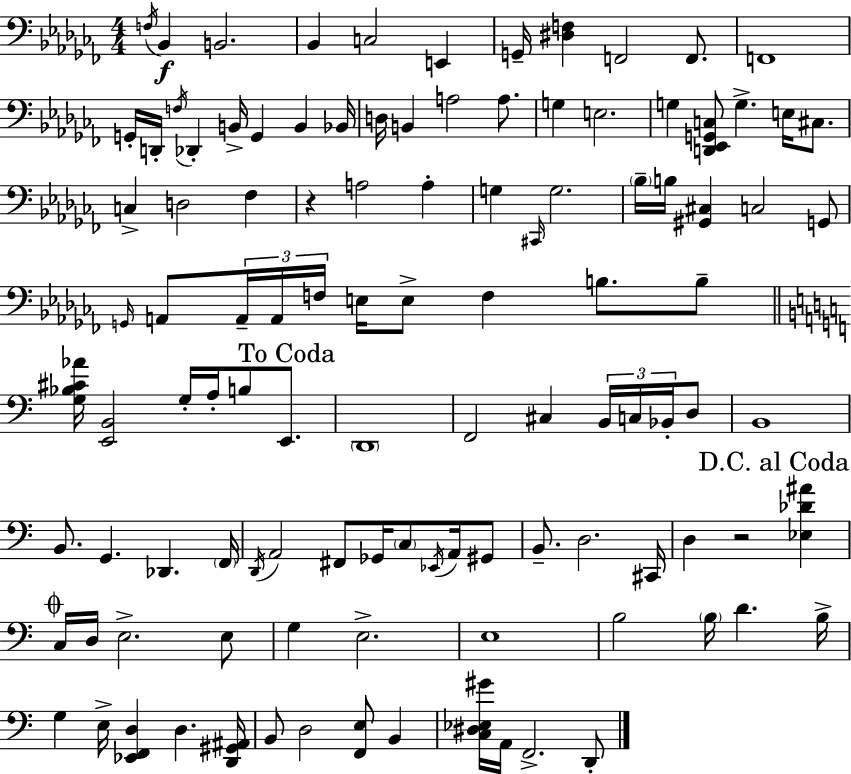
{
  \clef bass
  \numericTimeSignature
  \time 4/4
  \key aes \minor
  \acciaccatura { f16 }\f bes,4 b,2. | bes,4 c2 e,4 | g,16-- <dis f>4 f,2 f,8. | f,1 | \break g,16-. d,16-. \acciaccatura { f16 } des,4-. b,16-> g,4 b,4 bes,16 | d16 b,4 a2 a8. | g4 e2. | g4 <d, ees, g, c>8 g4.-> e16 cis8. | \break c4-> d2 fes4 | r4 a2 a4-. | g4 \grace { cis,16 } g2. | \parenthesize bes16-- b16 <gis, cis>4 c2 g,8 | \break \grace { g,16 } a,8 \tuplet 3/2 { a,16-- a,16 f16 } e16 e8-> f4 b8. b8-- | \bar "||" \break \key c \major <g bes cis' aes'>16 <e, b,>2 g16-. a16-. b8 e,8. | \once \override Score.RehearsalMark.break-visibility = #begin-of-line-invisible \once \override Score.RehearsalMark.self-alignment-X = #RIGHT \mark "To Coda" \parenthesize d,1 | f,2 cis4 \tuplet 3/2 { b,16 c16 bes,16-. } d8 | b,1 | \break b,8. g,4. des,4. \parenthesize f,16 | \acciaccatura { d,16 } a,2 fis,8 ges,16 \parenthesize c8 \acciaccatura { ees,16 } a,16 gis,8 | b,8.-- d2. cis,16 | d4 r2 <ees des' ais'>4 | \break \once \override Score.RehearsalMark.break-visibility = #begin-of-line-invisible \once \override Score.RehearsalMark.self-alignment-X = #RIGHT \mark "D.C. al Coda" <>^\markup { \musicglyph "scripts.coda" } c16 d16 e2.-> e8 | g4 e2.-> | e1 | b2 \parenthesize b16 d'4. b16-> | \break g4 e16-> <ees, f, d>4 d4. <d, gis, ais,>16 | b,8 d2 <f, e>8 b,4 | <c dis ees gis'>16 a,16 f,2.-> d,8-. | \bar "|."
}